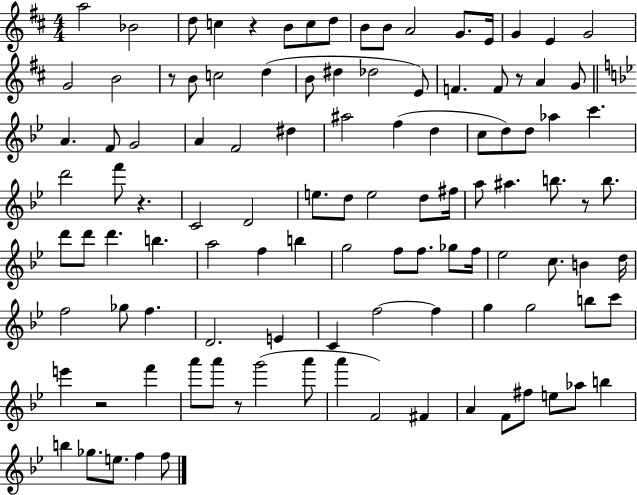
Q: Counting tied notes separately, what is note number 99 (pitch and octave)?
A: B5